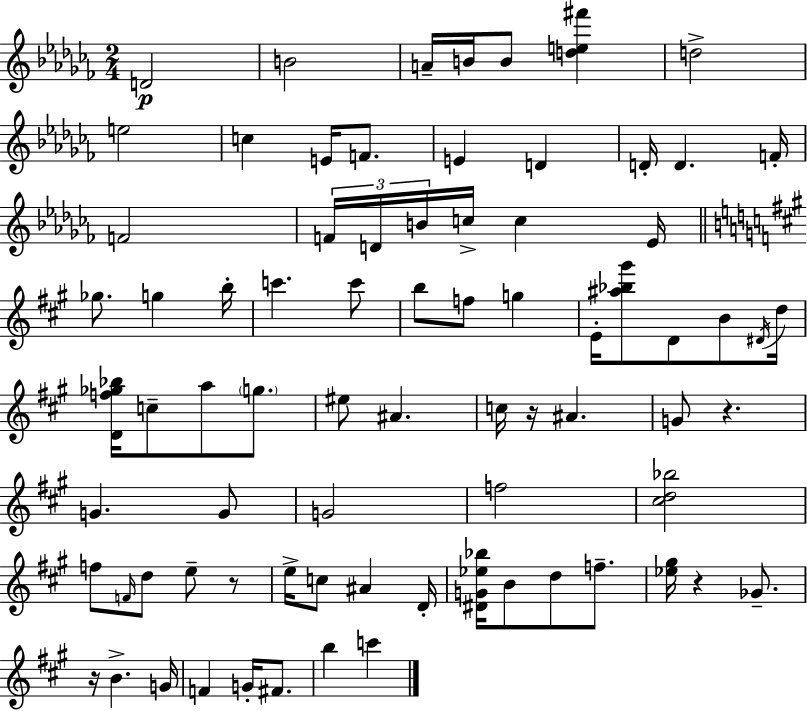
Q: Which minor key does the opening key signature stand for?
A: Ab minor